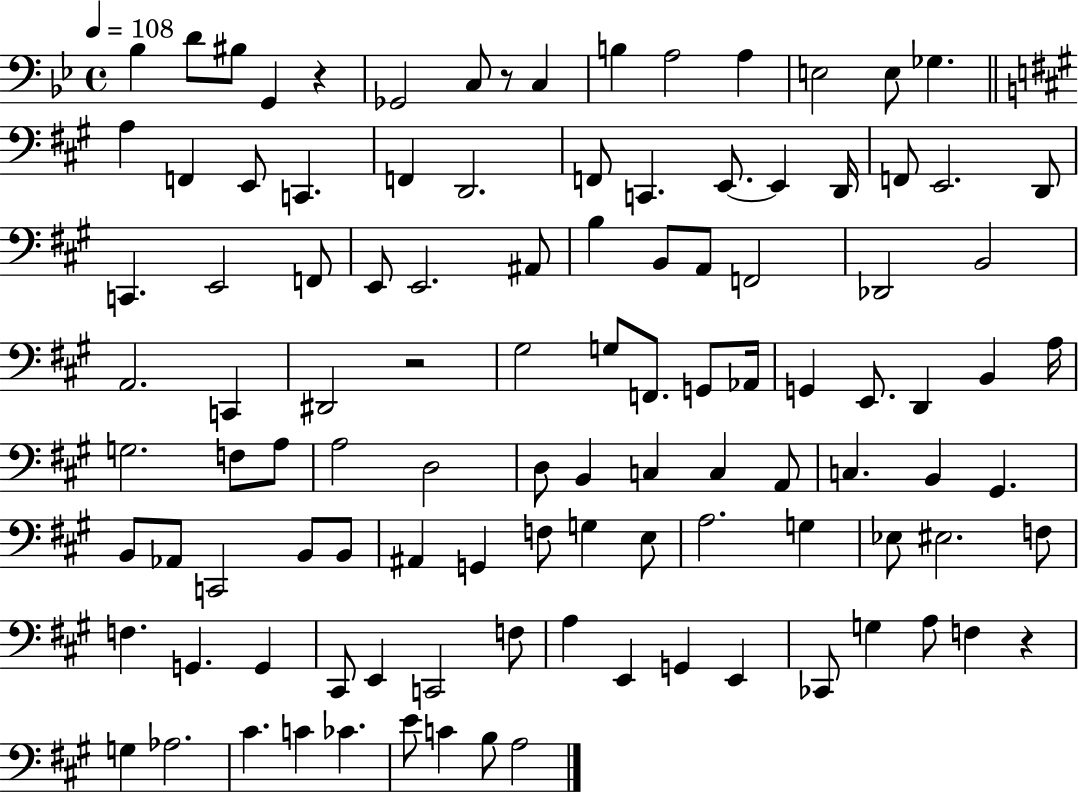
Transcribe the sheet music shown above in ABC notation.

X:1
T:
M:C
L:1/8
Q:1/4=108
K:Bb clef=bass
B,2 D ^B, G,,2 z2 | _G,,4 C, z C,2 | =B,2 A,4 A,2 | =E,4 =E, _G,3 ||
K:A clef=bass
A,2 =F,,2 E,, =C,,3 | =F,,2 D,,6 | =F,, =C,,3 E,,3/2- E,,2 D,,/2 | =F,, E,,6 D,, |
=C,,3 E,,4 =F,, | E,, E,,6 ^A,, | B,2 B,, A,, =F,,4 | _D,,4 B,,4 |
A,,6 =C,,2 | ^D,,4 z4 | G,4 =G, =F,,3/2 =G,, _A,,/2 | =G,,2 E,,3/2 D,,2 B,,2 A,/2 |
=G,6 =F, A, | A,4 D,4 | D, B,,2 =C,2 =C,2 A,, | =C,3 B,,2 G,,3 |
B,, _A,, =C,,4 B,, B,, | ^A,,2 =G,,2 =F, =G,2 E, | A,6 =G,2 | _E, ^E,6 =F, |
=F,3 =G,,3 =G,,2 | C,, E,,2 =C,,4 =F, | A,2 E,,2 =G,,2 E,,2 | _C,, =G,2 A, =F,2 z2 |
=G,2 _A,6 | C3 =C2 _C3 | E =C2 B, A,4 |]